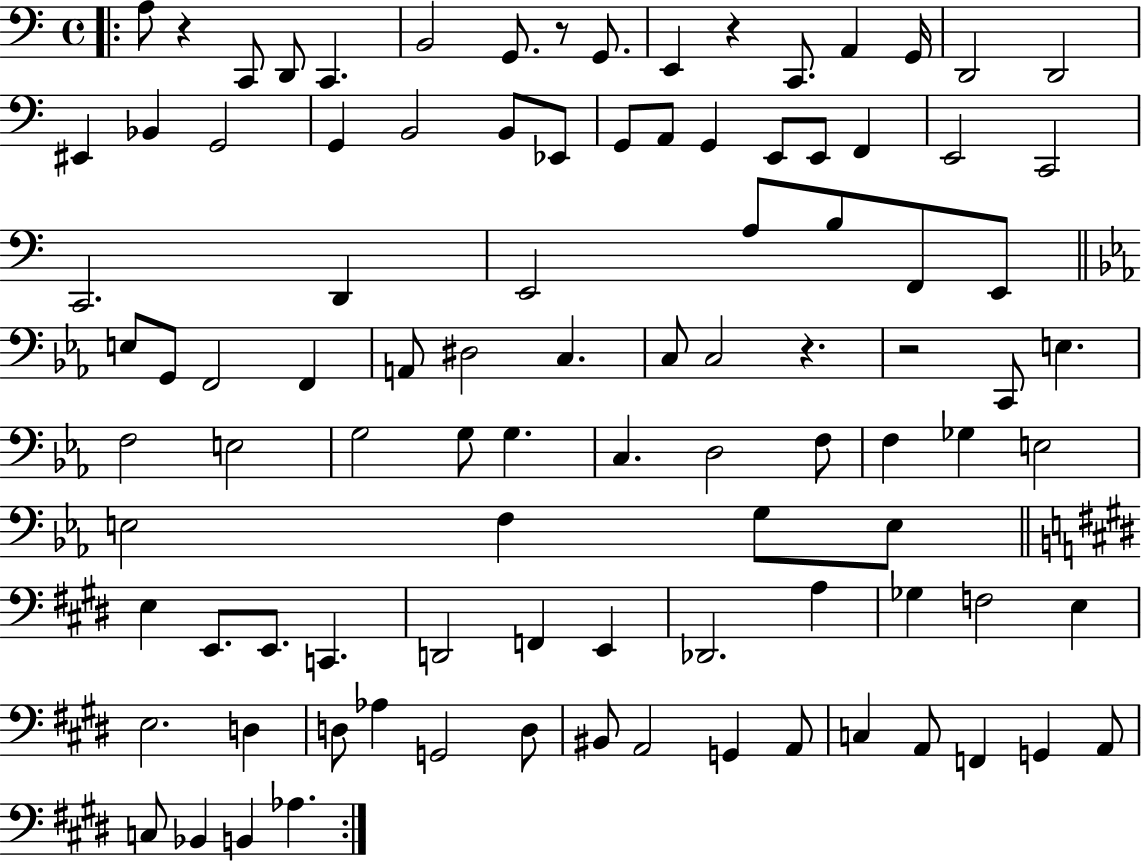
A3/e R/q C2/e D2/e C2/q. B2/h G2/e. R/e G2/e. E2/q R/q C2/e. A2/q G2/s D2/h D2/h E#2/q Bb2/q G2/h G2/q B2/h B2/e Eb2/e G2/e A2/e G2/q E2/e E2/e F2/q E2/h C2/h C2/h. D2/q E2/h A3/e B3/e F2/e E2/e E3/e G2/e F2/h F2/q A2/e D#3/h C3/q. C3/e C3/h R/q. R/h C2/e E3/q. F3/h E3/h G3/h G3/e G3/q. C3/q. D3/h F3/e F3/q Gb3/q E3/h E3/h F3/q G3/e E3/e E3/q E2/e. E2/e. C2/q. D2/h F2/q E2/q Db2/h. A3/q Gb3/q F3/h E3/q E3/h. D3/q D3/e Ab3/q G2/h D3/e B#2/e A2/h G2/q A2/e C3/q A2/e F2/q G2/q A2/e C3/e Bb2/q B2/q Ab3/q.